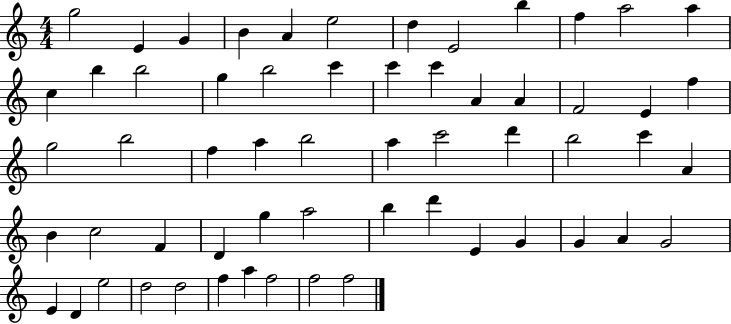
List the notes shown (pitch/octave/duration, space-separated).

G5/h E4/q G4/q B4/q A4/q E5/h D5/q E4/h B5/q F5/q A5/h A5/q C5/q B5/q B5/h G5/q B5/h C6/q C6/q C6/q A4/q A4/q F4/h E4/q F5/q G5/h B5/h F5/q A5/q B5/h A5/q C6/h D6/q B5/h C6/q A4/q B4/q C5/h F4/q D4/q G5/q A5/h B5/q D6/q E4/q G4/q G4/q A4/q G4/h E4/q D4/q E5/h D5/h D5/h F5/q A5/q F5/h F5/h F5/h